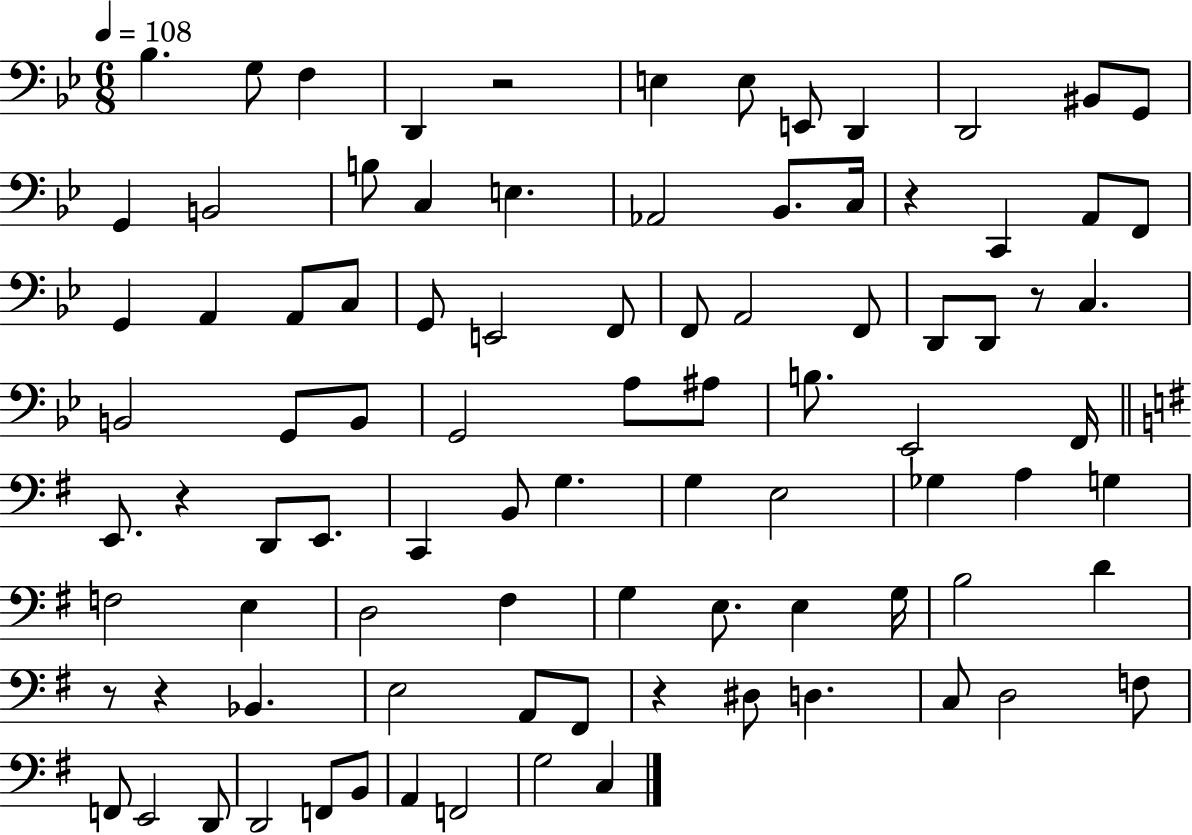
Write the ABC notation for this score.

X:1
T:
M:6/8
L:1/8
Q:1/4=108
K:Bb clef=bass
B,3 G, F,2 | D,,2 z4 | =E,2 =E, =E,, D,,2 | D,,4 ^B,, G,, |
G,,2 =B,,4 | =B, C,2 =E,3 | _A,,4 B,,3/2 C,/2 | z2 C,,2 A,, F,, |
G,,2 A,,2 A,, C, | G,, =E,,4 F,, | F,, A,,4 F,, | D,, D,, z C,3 |
=B,,4 G,, =B,, | G,,4 A, ^A, | =B,3/2 E,,4 F,,/2 ||
K:G clef=bass
E,,3/2 z2 D,, E,,3/2 | C,,2 B,, G,3 | G,2 E,4 | _G,2 A,2 =G,2 |
=F,4 E,2 | D,4 F,2 | G,2 E,3/2 E,2 G,/2 | B,4 D2 |
z z2 _B,,3 | E,4 A,, F,, | z2 ^D, =D,3 | C, D,4 =F, |
=F,, E,,4 D,, | D,,4 =F,, B,, | A,,2 =F,,4 | G,4 C,2 |]